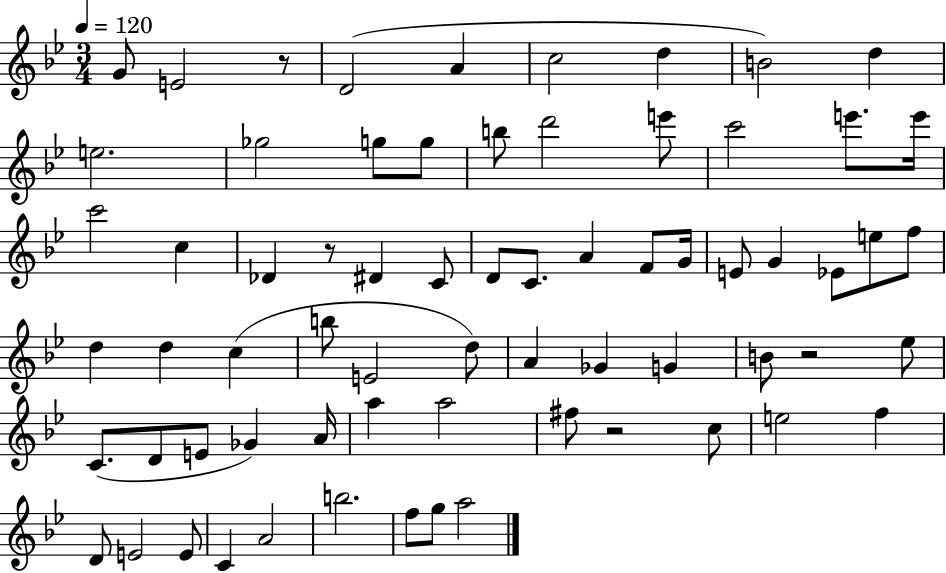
{
  \clef treble
  \numericTimeSignature
  \time 3/4
  \key bes \major
  \tempo 4 = 120
  g'8 e'2 r8 | d'2( a'4 | c''2 d''4 | b'2) d''4 | \break e''2. | ges''2 g''8 g''8 | b''8 d'''2 e'''8 | c'''2 e'''8. e'''16 | \break c'''2 c''4 | des'4 r8 dis'4 c'8 | d'8 c'8. a'4 f'8 g'16 | e'8 g'4 ees'8 e''8 f''8 | \break d''4 d''4 c''4( | b''8 e'2 d''8) | a'4 ges'4 g'4 | b'8 r2 ees''8 | \break c'8.( d'8 e'8 ges'4) a'16 | a''4 a''2 | fis''8 r2 c''8 | e''2 f''4 | \break d'8 e'2 e'8 | c'4 a'2 | b''2. | f''8 g''8 a''2 | \break \bar "|."
}